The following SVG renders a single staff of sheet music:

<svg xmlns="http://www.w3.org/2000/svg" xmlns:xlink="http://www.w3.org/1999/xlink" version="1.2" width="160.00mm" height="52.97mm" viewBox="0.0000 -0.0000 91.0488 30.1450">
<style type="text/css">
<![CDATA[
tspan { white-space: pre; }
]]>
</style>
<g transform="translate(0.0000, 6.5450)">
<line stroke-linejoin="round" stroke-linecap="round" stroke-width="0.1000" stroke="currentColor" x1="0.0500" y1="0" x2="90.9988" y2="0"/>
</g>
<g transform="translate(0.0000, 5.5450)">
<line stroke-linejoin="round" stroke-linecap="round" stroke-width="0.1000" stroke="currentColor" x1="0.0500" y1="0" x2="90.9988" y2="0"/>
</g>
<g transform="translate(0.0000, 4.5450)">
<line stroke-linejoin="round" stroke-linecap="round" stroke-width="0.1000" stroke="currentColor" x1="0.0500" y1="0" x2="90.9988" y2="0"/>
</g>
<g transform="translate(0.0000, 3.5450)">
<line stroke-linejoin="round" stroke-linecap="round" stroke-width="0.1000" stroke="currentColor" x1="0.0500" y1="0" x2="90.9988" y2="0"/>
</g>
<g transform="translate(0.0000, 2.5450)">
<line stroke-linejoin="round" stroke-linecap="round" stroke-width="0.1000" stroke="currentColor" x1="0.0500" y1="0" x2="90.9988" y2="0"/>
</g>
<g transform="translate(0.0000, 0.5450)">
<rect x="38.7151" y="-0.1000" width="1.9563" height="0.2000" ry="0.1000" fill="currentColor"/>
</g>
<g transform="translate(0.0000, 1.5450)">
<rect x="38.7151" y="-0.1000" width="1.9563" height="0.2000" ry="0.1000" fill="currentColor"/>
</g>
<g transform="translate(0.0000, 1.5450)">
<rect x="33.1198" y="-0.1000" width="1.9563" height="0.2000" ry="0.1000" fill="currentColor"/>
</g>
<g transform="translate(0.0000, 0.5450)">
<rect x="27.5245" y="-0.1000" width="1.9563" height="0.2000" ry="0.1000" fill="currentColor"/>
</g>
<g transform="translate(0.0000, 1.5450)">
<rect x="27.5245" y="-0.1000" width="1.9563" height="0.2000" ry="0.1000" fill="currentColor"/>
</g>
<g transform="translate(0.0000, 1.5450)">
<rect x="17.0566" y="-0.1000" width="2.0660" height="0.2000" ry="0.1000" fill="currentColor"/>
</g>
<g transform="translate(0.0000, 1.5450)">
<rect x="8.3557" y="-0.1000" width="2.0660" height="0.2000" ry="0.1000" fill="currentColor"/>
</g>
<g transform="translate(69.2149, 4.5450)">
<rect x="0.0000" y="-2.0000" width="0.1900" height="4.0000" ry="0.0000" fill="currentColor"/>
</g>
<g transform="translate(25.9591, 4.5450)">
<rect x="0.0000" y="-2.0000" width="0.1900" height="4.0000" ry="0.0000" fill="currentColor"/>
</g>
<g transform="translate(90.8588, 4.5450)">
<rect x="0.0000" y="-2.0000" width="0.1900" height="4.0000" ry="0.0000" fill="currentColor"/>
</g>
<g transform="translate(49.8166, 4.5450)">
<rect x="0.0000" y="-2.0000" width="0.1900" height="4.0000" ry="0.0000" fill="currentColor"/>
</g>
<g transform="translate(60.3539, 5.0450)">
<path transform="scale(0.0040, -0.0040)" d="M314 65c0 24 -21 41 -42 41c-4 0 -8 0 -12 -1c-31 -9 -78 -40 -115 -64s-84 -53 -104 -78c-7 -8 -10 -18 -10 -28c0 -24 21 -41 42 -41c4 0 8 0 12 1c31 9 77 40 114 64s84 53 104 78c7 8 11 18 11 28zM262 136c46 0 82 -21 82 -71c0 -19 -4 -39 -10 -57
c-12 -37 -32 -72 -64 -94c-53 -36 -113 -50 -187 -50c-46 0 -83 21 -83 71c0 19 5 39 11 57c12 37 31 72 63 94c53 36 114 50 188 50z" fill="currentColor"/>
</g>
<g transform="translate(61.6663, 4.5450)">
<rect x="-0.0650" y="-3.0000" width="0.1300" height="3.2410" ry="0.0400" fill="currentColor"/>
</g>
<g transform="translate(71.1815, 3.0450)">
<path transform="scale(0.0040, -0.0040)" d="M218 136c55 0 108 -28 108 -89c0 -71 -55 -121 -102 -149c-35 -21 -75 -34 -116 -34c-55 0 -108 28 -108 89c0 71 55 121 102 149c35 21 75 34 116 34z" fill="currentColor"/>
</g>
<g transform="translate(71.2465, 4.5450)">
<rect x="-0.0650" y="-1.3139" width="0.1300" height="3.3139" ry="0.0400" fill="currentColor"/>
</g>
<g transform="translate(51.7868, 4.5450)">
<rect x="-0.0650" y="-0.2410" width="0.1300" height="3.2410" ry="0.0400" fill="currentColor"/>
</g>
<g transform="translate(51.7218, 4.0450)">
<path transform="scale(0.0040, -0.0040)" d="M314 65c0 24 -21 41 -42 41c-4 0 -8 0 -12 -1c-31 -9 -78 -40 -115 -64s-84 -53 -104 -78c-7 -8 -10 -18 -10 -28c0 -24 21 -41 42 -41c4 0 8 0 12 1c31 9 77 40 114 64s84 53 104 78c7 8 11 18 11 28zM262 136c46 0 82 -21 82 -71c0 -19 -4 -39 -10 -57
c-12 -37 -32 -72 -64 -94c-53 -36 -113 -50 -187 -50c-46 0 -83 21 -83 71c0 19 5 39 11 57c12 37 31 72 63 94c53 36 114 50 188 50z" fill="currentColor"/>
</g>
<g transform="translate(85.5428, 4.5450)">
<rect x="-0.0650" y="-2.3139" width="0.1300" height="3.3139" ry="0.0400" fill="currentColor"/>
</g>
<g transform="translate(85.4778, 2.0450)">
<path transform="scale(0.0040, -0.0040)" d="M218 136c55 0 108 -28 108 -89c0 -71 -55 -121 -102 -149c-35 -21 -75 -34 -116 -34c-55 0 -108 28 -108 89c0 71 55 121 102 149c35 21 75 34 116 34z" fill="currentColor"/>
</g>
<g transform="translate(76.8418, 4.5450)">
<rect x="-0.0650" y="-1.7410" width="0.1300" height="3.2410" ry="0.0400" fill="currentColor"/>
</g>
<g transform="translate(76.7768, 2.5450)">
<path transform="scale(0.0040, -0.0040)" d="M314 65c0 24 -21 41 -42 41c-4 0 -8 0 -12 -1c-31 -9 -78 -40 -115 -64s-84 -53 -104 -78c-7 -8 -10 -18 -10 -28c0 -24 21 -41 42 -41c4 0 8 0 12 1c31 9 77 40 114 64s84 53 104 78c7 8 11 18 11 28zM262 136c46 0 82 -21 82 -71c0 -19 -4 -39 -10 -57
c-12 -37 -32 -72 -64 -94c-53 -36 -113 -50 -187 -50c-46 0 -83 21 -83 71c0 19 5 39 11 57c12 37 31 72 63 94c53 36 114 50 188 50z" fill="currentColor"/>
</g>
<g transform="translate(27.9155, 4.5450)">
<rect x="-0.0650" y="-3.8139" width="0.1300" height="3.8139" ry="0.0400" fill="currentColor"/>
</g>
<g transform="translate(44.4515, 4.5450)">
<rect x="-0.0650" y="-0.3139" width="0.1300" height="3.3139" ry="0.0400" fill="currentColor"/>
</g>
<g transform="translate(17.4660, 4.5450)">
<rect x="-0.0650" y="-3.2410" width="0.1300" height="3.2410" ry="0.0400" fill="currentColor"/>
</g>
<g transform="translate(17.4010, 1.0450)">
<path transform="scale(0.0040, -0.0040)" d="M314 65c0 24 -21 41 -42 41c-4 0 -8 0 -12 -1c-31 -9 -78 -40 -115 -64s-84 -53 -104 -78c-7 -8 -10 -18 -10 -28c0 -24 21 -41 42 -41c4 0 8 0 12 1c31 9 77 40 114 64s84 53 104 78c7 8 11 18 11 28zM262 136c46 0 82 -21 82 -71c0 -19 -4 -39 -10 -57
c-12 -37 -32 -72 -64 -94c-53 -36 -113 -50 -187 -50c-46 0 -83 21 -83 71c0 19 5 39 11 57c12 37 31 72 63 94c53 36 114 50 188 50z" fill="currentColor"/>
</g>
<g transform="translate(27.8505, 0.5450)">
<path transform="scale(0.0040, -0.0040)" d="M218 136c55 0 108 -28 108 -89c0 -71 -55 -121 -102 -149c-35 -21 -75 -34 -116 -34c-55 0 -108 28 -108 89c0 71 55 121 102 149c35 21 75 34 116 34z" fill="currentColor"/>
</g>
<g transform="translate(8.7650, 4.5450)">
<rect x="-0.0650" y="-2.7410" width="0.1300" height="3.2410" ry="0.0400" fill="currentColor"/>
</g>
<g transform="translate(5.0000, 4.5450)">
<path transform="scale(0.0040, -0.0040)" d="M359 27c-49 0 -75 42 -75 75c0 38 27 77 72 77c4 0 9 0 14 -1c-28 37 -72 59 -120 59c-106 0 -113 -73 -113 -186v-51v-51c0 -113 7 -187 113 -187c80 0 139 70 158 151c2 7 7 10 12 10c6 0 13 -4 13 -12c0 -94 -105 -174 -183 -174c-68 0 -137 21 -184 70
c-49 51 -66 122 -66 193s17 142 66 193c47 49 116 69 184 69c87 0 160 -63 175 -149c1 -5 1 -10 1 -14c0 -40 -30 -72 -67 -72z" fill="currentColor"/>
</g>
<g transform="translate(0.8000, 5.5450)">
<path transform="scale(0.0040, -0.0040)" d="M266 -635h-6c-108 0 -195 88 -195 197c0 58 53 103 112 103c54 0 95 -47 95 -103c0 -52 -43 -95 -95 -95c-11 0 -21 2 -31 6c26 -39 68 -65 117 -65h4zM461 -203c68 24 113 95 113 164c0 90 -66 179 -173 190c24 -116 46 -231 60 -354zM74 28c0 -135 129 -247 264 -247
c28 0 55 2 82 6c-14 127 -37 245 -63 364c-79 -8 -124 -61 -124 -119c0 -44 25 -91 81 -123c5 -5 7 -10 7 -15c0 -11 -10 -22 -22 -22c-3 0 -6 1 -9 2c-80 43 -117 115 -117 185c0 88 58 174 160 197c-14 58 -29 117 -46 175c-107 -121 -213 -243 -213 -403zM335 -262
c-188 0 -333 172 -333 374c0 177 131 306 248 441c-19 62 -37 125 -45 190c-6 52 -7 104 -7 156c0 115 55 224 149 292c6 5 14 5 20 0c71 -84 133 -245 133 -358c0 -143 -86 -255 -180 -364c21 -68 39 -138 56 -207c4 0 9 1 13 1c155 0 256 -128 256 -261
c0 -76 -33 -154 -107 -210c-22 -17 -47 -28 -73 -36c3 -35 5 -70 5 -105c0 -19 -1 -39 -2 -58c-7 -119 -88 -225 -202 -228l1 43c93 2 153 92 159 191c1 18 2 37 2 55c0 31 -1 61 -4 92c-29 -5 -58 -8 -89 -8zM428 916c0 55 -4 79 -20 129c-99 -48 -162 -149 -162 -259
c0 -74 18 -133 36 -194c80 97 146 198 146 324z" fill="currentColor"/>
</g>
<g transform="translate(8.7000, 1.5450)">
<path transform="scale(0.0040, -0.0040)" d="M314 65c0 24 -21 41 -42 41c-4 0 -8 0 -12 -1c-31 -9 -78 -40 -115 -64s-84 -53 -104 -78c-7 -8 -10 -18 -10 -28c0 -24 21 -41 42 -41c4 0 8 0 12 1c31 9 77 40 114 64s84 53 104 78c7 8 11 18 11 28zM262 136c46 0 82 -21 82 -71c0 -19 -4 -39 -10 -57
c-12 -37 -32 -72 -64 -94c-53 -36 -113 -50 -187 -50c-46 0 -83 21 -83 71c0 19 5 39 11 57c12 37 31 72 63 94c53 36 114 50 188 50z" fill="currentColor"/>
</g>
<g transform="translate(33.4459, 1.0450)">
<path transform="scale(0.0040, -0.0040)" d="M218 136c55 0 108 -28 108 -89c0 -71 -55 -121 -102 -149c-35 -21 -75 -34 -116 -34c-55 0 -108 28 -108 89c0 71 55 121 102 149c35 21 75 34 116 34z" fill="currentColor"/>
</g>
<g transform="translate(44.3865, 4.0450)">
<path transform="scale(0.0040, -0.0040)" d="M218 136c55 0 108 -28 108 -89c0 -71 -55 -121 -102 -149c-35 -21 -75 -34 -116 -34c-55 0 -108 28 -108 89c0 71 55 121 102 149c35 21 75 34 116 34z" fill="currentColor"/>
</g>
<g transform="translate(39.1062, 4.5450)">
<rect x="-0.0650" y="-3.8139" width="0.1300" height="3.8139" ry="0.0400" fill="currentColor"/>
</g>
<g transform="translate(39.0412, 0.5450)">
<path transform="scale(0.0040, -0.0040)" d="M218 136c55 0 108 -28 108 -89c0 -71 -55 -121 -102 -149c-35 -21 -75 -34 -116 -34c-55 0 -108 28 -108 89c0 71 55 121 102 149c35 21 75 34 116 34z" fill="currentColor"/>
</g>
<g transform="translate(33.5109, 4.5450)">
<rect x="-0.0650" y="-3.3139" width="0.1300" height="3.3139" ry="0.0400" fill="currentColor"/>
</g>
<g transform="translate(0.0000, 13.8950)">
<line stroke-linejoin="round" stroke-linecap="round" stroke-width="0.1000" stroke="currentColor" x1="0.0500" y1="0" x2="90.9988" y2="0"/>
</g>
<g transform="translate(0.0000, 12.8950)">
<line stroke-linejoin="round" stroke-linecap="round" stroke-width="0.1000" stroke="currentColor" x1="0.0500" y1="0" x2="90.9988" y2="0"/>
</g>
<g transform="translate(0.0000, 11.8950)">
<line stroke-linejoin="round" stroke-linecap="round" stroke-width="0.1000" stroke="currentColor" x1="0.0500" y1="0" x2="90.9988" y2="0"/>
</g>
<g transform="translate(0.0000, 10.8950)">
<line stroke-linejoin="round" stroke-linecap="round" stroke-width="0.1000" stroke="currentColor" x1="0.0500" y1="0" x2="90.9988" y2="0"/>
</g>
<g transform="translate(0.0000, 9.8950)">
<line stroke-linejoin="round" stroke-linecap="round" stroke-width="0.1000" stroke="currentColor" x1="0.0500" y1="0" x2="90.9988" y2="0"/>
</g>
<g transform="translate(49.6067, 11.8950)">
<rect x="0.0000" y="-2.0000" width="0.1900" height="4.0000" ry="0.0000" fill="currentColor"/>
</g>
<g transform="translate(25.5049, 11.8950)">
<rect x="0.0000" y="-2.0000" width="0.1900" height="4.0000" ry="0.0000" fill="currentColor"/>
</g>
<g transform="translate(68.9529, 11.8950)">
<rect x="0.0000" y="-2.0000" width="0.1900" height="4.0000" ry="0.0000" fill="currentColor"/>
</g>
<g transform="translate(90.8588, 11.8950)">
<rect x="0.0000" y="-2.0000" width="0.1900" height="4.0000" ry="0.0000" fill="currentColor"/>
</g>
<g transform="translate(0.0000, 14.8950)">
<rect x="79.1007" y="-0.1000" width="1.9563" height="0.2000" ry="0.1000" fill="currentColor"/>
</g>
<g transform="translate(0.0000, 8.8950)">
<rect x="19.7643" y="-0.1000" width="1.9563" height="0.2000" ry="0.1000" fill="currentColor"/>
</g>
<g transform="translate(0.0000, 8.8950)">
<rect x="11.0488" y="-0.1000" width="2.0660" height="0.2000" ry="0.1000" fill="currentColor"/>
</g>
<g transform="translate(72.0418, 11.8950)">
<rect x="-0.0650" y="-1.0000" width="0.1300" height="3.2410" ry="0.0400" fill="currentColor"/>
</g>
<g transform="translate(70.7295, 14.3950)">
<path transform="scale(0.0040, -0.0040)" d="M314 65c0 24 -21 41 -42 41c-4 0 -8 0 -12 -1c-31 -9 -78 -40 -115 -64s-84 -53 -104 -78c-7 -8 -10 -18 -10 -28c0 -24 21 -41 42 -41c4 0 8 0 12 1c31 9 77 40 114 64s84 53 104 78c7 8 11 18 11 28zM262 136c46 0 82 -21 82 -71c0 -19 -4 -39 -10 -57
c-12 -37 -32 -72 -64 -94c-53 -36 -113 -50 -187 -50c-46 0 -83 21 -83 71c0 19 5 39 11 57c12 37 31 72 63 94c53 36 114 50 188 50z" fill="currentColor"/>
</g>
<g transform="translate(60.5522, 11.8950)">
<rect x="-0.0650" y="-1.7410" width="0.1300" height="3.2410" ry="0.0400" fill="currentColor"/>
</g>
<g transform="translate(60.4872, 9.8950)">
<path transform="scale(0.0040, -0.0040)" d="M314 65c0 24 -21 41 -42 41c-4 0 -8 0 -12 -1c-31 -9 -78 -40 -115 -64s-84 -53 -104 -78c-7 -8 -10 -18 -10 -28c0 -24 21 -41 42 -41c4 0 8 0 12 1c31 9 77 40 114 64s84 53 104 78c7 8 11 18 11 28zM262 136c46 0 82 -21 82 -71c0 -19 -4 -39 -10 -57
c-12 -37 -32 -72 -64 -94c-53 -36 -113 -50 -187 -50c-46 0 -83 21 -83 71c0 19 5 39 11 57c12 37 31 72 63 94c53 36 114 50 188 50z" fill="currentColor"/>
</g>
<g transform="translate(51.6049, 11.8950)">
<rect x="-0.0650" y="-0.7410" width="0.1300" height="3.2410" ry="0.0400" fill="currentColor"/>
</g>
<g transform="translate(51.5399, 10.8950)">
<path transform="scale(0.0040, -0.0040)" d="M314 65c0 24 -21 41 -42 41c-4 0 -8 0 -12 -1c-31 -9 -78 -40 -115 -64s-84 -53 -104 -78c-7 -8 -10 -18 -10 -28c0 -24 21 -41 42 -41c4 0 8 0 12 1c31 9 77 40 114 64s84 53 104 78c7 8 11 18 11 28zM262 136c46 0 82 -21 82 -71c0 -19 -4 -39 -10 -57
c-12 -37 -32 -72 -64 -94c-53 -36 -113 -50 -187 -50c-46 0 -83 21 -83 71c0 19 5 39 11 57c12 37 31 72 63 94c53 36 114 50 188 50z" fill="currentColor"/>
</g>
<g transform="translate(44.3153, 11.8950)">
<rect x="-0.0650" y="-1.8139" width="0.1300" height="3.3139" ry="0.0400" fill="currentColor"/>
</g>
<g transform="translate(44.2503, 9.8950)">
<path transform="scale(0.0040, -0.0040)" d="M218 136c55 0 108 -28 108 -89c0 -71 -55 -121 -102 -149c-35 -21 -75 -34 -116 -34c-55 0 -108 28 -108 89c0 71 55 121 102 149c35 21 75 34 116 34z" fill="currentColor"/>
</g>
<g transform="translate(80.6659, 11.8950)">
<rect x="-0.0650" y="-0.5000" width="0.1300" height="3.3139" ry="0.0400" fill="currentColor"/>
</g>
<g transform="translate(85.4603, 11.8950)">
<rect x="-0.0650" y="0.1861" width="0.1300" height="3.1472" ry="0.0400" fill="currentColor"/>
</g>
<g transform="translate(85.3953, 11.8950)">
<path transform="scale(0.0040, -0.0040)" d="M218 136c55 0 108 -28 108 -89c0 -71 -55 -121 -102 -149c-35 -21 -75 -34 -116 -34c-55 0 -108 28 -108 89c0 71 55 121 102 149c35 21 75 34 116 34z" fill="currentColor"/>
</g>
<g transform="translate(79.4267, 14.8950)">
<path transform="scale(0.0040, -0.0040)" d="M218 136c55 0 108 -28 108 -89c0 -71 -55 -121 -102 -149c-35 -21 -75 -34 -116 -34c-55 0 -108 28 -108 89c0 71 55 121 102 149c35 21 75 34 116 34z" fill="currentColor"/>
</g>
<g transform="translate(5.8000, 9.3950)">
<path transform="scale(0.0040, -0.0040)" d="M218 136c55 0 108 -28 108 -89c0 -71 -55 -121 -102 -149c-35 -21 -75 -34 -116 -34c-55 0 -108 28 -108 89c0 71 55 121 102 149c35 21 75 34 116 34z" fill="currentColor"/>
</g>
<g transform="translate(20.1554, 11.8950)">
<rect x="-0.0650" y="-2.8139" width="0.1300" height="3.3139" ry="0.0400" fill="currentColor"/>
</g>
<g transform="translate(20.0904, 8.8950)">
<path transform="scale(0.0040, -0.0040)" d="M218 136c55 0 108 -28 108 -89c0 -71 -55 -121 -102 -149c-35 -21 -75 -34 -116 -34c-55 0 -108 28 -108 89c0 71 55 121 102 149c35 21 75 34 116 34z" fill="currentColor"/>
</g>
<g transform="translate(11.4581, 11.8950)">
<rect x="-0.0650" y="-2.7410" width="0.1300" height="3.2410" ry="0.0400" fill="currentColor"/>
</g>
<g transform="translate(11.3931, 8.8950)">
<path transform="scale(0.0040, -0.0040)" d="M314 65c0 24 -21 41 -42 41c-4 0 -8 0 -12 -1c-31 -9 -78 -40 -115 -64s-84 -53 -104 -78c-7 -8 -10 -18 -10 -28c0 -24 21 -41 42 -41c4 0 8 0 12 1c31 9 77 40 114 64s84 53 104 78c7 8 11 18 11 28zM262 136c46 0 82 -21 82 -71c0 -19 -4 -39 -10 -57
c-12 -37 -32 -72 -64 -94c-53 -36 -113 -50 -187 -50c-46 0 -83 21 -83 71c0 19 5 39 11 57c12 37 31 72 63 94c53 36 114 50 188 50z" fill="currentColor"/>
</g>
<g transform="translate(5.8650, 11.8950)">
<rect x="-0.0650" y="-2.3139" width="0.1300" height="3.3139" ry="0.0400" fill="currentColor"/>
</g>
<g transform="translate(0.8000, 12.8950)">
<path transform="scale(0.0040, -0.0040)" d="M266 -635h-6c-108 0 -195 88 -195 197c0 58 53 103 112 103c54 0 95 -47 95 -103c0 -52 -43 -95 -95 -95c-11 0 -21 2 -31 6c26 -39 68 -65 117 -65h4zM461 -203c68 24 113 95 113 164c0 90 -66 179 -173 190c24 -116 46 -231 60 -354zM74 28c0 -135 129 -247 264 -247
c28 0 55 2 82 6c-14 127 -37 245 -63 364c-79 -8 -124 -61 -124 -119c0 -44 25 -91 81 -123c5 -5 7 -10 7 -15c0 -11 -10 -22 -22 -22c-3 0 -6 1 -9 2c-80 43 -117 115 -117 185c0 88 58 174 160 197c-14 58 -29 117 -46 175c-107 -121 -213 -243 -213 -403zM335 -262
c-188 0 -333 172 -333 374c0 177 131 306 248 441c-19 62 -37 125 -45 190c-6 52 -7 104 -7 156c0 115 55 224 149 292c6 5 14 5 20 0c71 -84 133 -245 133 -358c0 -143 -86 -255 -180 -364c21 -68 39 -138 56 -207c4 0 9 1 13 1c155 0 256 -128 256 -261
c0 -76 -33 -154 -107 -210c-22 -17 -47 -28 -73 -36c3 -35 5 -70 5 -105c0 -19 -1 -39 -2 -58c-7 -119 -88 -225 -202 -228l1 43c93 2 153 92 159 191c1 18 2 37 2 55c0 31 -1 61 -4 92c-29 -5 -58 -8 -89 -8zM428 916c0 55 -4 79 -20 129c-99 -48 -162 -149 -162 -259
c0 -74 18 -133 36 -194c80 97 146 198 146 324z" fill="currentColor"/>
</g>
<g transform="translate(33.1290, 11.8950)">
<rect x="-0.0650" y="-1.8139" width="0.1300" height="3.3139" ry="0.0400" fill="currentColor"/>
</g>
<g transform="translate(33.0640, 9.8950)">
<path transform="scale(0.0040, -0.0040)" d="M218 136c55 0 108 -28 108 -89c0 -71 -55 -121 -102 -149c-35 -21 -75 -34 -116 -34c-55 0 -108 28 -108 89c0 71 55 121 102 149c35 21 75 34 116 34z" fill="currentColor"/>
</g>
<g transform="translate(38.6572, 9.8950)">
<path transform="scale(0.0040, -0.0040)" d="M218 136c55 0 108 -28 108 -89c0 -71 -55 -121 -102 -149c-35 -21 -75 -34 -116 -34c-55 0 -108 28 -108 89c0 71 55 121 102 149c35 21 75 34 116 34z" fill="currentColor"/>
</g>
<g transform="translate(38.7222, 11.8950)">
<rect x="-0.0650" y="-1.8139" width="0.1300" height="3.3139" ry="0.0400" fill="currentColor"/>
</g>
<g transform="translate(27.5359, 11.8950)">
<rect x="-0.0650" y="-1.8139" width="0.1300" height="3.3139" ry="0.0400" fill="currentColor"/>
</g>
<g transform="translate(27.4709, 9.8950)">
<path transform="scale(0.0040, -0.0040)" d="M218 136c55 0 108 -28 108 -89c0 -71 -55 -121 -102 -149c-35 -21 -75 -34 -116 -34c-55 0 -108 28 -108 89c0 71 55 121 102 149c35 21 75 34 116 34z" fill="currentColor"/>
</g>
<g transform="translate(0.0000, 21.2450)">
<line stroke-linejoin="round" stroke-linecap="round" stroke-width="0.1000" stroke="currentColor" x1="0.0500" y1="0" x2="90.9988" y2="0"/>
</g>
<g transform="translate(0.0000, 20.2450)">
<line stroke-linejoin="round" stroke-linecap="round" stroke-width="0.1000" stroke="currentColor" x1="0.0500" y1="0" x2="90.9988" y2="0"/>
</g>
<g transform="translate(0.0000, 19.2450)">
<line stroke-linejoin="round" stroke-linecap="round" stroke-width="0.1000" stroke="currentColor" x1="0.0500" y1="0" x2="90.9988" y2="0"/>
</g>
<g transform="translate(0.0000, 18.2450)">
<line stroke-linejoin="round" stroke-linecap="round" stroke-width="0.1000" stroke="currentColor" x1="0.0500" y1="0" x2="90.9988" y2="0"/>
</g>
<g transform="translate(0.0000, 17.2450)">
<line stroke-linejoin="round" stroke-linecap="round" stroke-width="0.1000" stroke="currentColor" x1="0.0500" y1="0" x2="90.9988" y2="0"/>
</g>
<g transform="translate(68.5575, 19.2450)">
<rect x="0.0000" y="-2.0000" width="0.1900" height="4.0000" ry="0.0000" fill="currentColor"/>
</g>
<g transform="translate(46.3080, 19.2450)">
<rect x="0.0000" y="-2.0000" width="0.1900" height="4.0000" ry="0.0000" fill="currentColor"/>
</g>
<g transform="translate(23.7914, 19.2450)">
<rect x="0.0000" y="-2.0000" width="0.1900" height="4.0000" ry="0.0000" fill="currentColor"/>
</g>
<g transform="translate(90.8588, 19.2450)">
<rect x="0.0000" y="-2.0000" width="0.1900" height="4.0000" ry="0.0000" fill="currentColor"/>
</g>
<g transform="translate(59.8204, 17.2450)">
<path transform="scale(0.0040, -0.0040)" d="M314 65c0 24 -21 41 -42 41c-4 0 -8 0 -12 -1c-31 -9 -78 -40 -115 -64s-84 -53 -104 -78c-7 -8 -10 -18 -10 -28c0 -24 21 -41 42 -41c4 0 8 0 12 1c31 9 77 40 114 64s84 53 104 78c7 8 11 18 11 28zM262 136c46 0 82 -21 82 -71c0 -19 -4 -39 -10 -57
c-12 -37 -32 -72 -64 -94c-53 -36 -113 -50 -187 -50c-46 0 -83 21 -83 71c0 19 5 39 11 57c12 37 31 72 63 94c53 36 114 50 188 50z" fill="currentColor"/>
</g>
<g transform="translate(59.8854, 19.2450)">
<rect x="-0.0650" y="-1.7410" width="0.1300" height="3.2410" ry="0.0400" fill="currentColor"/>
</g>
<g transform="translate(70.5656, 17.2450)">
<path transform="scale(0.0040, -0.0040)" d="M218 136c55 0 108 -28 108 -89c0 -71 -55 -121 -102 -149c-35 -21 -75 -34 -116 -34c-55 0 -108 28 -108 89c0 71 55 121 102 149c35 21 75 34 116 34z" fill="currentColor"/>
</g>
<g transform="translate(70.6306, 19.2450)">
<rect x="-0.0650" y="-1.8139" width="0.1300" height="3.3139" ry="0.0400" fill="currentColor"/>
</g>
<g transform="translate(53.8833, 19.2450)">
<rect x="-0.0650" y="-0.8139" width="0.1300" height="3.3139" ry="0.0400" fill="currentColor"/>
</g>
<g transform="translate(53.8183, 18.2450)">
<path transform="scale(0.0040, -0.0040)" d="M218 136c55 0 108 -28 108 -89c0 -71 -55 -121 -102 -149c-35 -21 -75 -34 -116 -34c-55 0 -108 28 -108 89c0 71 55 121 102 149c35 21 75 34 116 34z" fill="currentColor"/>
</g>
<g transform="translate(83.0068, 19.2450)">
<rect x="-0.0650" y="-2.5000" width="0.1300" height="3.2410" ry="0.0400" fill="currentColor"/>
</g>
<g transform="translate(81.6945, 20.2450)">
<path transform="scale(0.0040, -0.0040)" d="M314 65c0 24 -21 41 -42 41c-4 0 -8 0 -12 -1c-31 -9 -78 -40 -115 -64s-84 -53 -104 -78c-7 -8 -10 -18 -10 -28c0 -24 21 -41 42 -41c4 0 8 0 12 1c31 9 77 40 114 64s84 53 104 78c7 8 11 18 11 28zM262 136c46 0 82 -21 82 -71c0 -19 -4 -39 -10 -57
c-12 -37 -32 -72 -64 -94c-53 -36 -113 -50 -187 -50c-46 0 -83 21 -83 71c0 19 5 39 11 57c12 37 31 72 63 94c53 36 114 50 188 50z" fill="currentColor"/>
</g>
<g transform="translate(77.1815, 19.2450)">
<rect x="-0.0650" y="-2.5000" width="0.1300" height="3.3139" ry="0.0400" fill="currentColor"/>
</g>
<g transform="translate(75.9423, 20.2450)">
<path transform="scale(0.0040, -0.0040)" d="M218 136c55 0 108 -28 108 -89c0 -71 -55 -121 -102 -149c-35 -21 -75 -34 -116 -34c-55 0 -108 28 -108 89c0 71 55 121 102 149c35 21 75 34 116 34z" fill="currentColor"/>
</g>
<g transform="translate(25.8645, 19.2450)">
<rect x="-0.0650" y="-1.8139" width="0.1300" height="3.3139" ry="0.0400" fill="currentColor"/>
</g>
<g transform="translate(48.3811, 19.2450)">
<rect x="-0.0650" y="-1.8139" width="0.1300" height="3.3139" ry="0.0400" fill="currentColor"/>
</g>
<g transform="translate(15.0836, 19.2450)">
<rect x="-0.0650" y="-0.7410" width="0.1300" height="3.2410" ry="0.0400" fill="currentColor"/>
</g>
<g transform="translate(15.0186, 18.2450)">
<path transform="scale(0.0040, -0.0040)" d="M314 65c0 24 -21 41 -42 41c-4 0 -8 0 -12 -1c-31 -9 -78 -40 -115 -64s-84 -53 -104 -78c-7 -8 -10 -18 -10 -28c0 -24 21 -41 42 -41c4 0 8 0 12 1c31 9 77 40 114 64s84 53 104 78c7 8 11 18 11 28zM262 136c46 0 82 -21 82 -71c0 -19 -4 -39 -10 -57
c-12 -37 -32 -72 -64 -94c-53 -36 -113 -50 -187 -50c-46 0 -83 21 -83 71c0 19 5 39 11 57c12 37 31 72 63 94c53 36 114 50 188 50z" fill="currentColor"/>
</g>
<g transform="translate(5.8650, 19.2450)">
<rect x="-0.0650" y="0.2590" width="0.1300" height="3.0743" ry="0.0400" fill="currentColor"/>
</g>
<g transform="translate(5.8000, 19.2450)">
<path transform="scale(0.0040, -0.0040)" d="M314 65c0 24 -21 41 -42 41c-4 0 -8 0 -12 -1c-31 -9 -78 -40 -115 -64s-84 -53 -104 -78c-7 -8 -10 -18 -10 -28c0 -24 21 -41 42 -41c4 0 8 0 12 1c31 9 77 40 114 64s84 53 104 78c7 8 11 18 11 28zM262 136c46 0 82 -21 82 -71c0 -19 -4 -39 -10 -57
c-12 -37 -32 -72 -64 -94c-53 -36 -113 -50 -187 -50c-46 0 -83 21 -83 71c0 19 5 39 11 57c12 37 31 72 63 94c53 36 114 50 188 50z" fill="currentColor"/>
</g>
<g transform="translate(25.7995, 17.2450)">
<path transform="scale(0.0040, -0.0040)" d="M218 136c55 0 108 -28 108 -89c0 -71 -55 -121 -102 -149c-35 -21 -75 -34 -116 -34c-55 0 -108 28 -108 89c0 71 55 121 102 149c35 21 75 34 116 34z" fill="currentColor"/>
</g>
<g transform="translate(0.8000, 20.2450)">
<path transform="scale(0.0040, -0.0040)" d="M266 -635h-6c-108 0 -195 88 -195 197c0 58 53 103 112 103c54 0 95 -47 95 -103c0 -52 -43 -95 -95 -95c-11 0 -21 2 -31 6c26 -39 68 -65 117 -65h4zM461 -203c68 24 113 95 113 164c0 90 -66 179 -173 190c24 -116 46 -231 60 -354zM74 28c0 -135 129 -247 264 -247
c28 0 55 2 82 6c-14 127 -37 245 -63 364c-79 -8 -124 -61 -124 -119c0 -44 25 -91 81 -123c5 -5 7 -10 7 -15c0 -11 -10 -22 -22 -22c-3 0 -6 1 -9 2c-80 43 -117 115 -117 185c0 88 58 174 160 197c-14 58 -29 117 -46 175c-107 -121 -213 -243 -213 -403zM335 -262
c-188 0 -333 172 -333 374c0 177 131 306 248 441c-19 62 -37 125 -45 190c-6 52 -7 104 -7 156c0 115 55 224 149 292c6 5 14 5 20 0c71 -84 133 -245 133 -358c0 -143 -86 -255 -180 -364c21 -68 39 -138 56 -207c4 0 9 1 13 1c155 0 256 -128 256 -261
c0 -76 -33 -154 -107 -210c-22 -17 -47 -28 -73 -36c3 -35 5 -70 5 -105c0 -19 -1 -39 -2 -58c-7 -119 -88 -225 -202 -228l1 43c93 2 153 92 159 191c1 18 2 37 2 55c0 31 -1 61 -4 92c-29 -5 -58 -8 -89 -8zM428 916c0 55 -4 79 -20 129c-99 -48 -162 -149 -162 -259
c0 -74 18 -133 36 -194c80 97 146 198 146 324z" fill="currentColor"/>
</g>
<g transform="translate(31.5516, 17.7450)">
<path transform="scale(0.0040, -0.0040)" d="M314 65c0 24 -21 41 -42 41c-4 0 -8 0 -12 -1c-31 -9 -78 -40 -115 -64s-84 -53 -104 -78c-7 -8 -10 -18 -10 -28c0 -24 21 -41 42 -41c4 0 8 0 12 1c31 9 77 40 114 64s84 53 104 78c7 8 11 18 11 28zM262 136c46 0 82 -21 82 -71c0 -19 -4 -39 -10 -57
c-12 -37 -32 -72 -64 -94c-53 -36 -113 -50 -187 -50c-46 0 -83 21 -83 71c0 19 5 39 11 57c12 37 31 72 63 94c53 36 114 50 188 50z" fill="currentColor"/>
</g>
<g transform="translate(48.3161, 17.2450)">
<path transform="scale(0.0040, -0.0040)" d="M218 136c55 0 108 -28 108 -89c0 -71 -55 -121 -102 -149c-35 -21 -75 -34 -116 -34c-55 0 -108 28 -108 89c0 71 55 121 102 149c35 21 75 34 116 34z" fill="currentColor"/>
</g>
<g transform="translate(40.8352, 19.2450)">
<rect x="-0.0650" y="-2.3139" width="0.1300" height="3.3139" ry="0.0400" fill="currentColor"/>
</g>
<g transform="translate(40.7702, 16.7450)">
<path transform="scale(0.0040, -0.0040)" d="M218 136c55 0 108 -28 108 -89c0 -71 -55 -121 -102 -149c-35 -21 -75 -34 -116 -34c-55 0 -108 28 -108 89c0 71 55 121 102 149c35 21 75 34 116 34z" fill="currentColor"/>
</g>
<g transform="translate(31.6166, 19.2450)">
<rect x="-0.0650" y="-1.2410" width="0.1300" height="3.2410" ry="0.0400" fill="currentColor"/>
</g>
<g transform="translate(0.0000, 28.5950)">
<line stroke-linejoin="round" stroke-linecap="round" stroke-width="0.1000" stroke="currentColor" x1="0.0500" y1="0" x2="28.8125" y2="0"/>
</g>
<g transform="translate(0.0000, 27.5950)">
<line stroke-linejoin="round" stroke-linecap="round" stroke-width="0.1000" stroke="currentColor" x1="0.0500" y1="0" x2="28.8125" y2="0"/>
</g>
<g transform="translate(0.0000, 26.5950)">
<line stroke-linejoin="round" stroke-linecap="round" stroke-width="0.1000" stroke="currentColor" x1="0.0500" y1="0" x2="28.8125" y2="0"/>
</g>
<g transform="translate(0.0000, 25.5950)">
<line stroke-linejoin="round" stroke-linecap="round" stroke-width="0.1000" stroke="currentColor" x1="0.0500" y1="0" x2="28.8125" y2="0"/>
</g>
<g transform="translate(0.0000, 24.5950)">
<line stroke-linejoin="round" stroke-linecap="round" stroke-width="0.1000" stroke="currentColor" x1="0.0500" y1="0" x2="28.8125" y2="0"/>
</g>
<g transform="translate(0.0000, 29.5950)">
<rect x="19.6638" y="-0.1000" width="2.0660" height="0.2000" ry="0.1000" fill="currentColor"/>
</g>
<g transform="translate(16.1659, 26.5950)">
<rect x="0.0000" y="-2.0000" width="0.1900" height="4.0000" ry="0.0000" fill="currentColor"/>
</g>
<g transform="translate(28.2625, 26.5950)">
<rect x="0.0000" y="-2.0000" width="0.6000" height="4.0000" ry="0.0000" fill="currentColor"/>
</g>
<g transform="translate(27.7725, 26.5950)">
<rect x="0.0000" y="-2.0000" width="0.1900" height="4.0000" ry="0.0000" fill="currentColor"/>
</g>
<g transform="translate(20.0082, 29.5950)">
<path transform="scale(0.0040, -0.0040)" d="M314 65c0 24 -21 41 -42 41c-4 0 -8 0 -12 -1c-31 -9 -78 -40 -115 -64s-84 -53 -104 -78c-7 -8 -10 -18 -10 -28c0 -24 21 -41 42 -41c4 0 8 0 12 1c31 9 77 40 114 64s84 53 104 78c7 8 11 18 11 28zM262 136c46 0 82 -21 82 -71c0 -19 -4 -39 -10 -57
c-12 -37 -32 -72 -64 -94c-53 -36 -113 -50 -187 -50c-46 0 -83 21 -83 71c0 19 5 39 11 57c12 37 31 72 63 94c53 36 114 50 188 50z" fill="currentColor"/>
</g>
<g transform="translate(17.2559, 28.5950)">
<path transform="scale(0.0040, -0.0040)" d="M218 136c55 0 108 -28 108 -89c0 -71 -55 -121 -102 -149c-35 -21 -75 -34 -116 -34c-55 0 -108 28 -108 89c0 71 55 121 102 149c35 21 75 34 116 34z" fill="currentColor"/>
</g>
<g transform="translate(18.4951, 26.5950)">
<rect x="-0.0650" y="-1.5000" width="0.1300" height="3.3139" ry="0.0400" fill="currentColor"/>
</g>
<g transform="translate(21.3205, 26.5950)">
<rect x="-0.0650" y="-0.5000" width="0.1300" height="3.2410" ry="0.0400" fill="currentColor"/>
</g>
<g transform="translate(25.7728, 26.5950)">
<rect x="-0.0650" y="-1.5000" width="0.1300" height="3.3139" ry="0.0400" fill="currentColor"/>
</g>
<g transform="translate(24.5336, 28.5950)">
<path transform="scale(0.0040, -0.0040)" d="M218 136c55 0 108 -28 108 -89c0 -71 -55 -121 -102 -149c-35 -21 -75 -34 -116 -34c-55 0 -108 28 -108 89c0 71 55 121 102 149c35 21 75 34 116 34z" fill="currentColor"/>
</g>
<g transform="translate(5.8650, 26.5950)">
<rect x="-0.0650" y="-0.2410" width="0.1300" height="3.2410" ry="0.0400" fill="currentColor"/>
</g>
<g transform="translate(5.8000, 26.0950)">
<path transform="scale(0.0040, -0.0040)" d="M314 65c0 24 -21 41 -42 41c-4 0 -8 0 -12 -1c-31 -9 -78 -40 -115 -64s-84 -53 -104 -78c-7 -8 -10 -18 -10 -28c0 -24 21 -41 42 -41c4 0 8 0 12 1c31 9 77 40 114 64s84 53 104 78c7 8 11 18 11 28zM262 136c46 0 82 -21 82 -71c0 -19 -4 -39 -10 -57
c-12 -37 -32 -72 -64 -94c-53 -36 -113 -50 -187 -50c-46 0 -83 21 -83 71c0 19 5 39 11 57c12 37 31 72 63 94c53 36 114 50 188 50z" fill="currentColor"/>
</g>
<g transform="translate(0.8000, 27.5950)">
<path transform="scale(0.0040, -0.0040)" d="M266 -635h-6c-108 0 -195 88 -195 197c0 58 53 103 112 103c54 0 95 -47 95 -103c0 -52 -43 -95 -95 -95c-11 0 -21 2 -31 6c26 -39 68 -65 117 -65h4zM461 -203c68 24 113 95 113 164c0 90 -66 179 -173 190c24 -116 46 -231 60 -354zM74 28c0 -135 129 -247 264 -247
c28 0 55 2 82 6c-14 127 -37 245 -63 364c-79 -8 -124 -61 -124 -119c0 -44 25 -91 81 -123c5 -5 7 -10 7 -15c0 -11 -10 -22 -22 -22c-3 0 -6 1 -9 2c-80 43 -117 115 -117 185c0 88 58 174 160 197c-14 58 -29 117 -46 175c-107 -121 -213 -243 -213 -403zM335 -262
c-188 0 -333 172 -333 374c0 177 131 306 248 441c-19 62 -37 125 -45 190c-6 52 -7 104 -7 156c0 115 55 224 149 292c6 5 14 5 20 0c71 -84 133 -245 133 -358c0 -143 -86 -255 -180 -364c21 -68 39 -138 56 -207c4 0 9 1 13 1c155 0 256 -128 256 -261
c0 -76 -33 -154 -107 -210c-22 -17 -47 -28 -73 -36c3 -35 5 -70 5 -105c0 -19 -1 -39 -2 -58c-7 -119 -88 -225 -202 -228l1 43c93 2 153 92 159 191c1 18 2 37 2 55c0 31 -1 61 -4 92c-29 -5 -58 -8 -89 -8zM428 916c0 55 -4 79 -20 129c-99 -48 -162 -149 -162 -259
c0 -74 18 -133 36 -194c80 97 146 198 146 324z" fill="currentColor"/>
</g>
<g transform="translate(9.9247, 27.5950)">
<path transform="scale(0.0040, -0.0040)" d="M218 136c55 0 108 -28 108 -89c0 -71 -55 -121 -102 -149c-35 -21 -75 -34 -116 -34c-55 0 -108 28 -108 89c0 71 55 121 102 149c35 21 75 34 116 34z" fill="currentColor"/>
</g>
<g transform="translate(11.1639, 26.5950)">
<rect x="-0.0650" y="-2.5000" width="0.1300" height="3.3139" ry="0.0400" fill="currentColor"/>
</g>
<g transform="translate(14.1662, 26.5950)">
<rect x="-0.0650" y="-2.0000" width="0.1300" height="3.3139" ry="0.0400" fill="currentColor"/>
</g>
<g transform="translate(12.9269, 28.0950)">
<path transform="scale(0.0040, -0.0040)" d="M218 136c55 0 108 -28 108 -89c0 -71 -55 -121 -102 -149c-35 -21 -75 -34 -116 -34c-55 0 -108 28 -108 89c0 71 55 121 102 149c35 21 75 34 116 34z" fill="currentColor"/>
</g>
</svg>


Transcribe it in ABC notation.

X:1
T:
M:C
L:1/8
K:C
a4 b4 | c'2 b2 c'2 c2 | c4 A4 | e2 f4 g2 |
g2 a4 a2 | f2 f2 f2 f2 | d4 f4 | D4 C2 B2 |
B4 d4 | f2 e4 g2 | f2 d2 f4 | f2 G2 G4 |
c4 G2 F2 | E2 C4 E2 |]